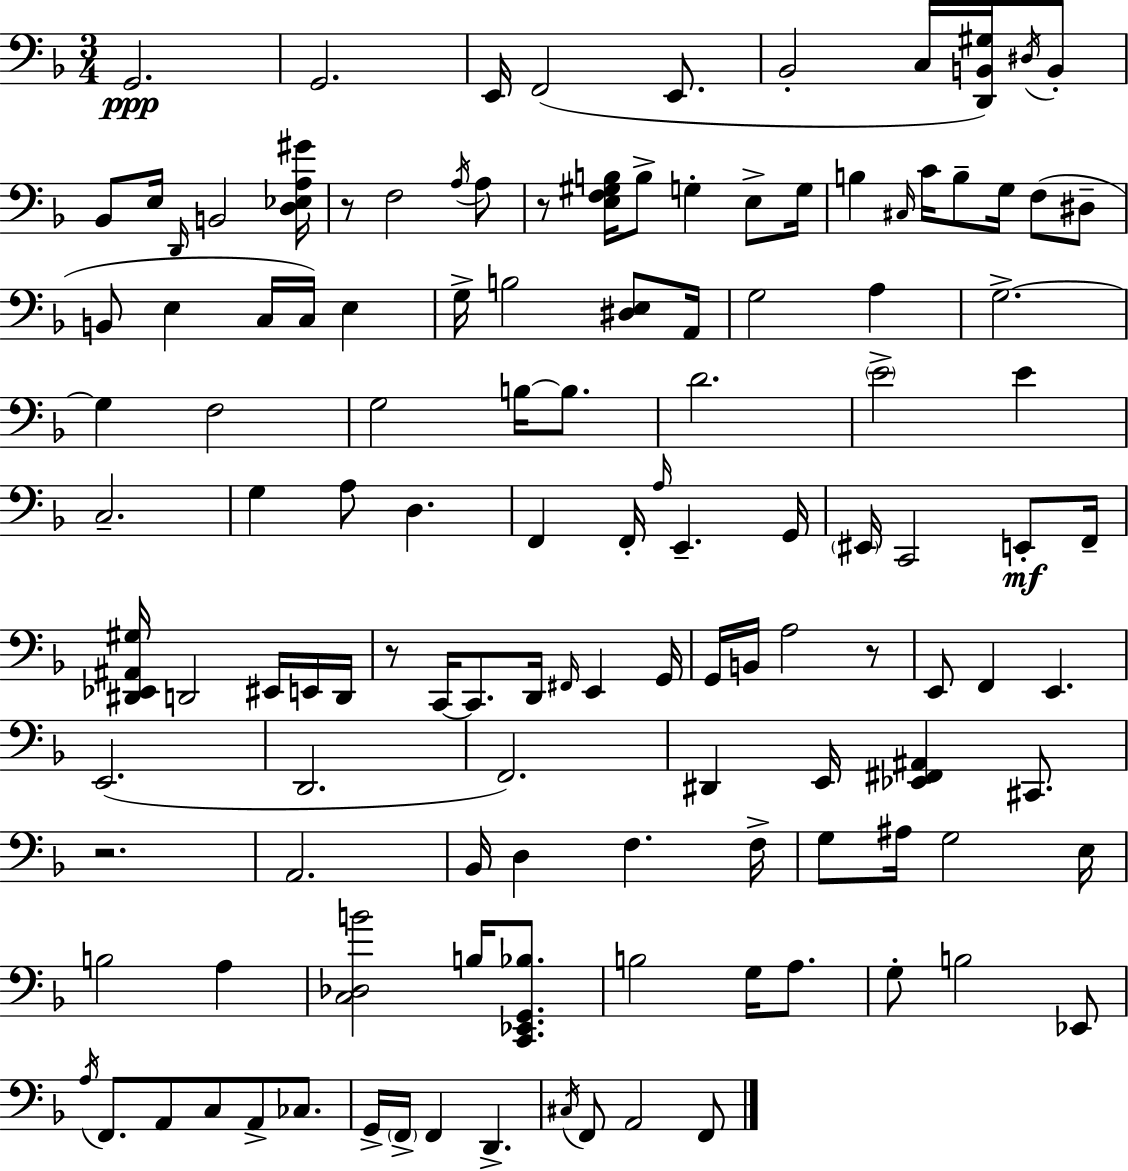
{
  \clef bass
  \numericTimeSignature
  \time 3/4
  \key d \minor
  g,2.\ppp | g,2. | e,16 f,2( e,8. | bes,2-. c16 <d, b, gis>16) \acciaccatura { dis16 } b,8-. | \break bes,8 e16 \grace { d,16 } b,2 <d ees a gis'>16 | r8 f2 \acciaccatura { a16 } a8 | r8 <e f gis b>16 b8-> g4-. e8-> g16 | b4 \grace { cis16 } c'16 b8-- g16 f8( dis8-- | \break b,8 e4 c16 c16) e4 | g16-> b2 <dis e>8 a,16 | g2 a4 | g2.->~ | \break g4 f2 | g2 b16~ b8. | d'2. | \parenthesize e'2-> e'4 | \break c2.-- | g4 a8 d4. | f,4 f,16-. \grace { a16 } e,4.-- g,16 | \parenthesize eis,16 c,2 e,8-.\mf f,16-- | \break <dis, ees, ais, gis>16 d,2 eis,16 e,16 d,16 | r8 c,16~ c,8. d,16 \grace { fis,16 } e,4 g,16 | g,16 b,16 a2 r8 | e,8 f,4 e,4. | \break e,2.( | d,2. | f,2.) | dis,4 e,16 <ees, fis, ais,>4 cis,8. | \break r2. | a,2. | bes,16 d4 f4. f16-> | g8 ais16 g2 e16 | \break b2 a4 | <c des b'>2 b16 <c, ees, g, bes>8. | b2 g16 a8. | g8-. b2 ees,8 | \break \acciaccatura { a16 } f,8. a,8 c8 a,8-> ces8. | g,16-> \parenthesize f,16-> f,4 d,4.-> | \acciaccatura { cis16 } f,8 a,2 f,8 | \bar "|."
}